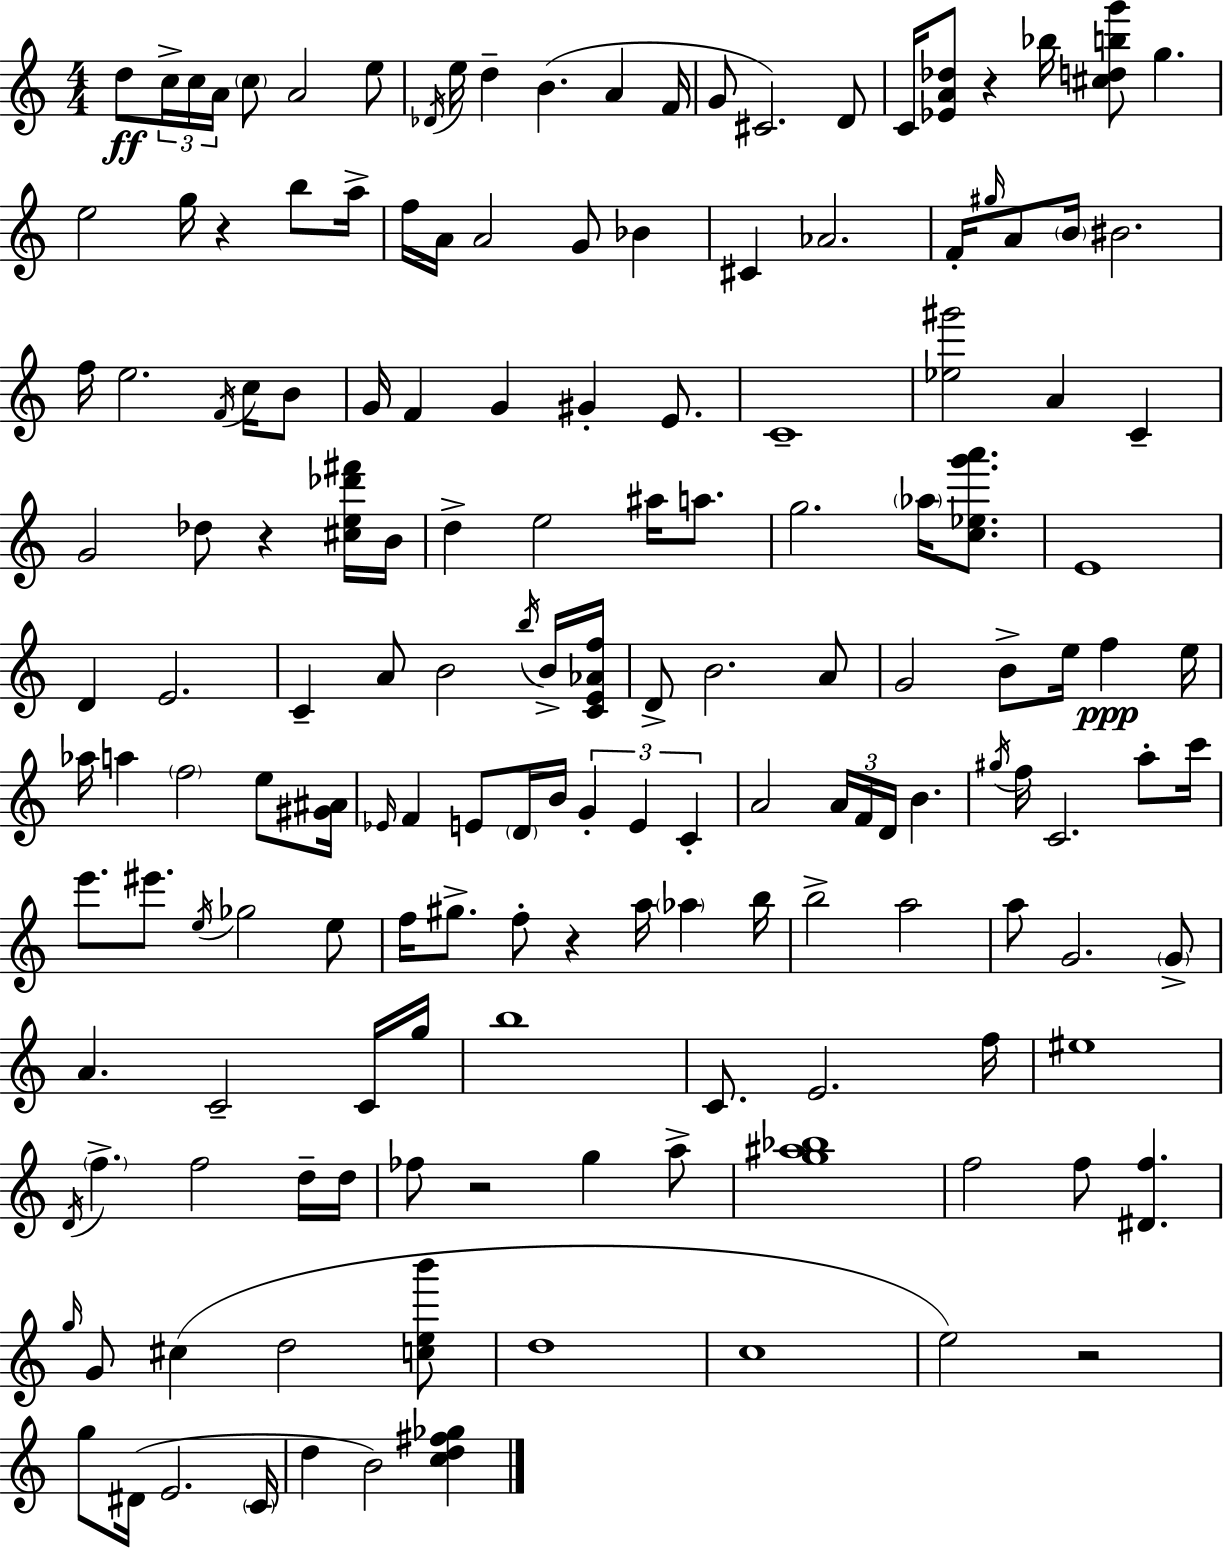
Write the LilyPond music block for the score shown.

{
  \clef treble
  \numericTimeSignature
  \time 4/4
  \key a \minor
  d''8\ff \tuplet 3/2 { c''16-> c''16 a'16 } \parenthesize c''8 a'2 e''8 | \acciaccatura { des'16 } e''16 d''4-- b'4.( a'4 f'16 | g'8 cis'2.) d'8 | c'16 <ees' a' des''>8 r4 bes''16 <cis'' d'' b'' g'''>8 g''4. | \break e''2 g''16 r4 b''8 a''16-> | f''16 a'16 a'2 g'8 bes'4 | cis'4 aes'2. | f'16-. \grace { gis''16 } a'8 \parenthesize b'16 bis'2. | \break f''16 e''2. \acciaccatura { f'16 } c''16 b'8 | g'16 f'4 g'4 gis'4-. e'8. | c'1-- | <ees'' gis'''>2 a'4 c'4-- | \break g'2 des''8 r4 <cis'' e'' des''' fis'''>16 b'16 | d''4-> e''2 ais''16 a''8. | g''2. \parenthesize aes''16 <c'' ees'' g''' a'''>8. | e'1 | \break d'4 e'2. | c'4-- a'8 b'2 \acciaccatura { b''16 } b'16-> <c' e' aes' f''>16 | d'8-> b'2. a'8 | g'2 b'8-> e''16 f''4\ppp e''16 | \break aes''16 a''4 \parenthesize f''2 e''8 <gis' ais'>16 | \grace { ees'16 } f'4 e'8 \parenthesize d'16 b'16 \tuplet 3/2 { g'4-. e'4 c'4-. } | a'2 \tuplet 3/2 { a'16 f'16 d'16 } b'4. | \acciaccatura { gis''16 } f''16 c'2. a''8-. c'''16 | \break e'''8. eis'''8. \acciaccatura { e''16 } ges''2 e''8 | f''16 gis''8.-> f''8-. r4 a''16 \parenthesize aes''4 b''16 | b''2-> a''2 | a''8 g'2. \parenthesize g'8-> | \break a'4. c'2-- c'16 g''16 | b''1 | c'8. e'2. f''16 | eis''1 | \break \acciaccatura { d'16 } \parenthesize f''4.-> f''2 d''16-- d''16 | fes''8 r2 g''4 a''8-> | <g'' ais'' bes''>1 | f''2 f''8 <dis' f''>4. | \break \grace { g''16 } g'8 cis''4( d''2 <c'' e'' b'''>8 | d''1 | c''1 | e''2) r2 | \break g''8 dis'16( e'2. \parenthesize c'16 | d''4 b'2) <c'' d'' fis'' ges''>4 | \bar "|."
}